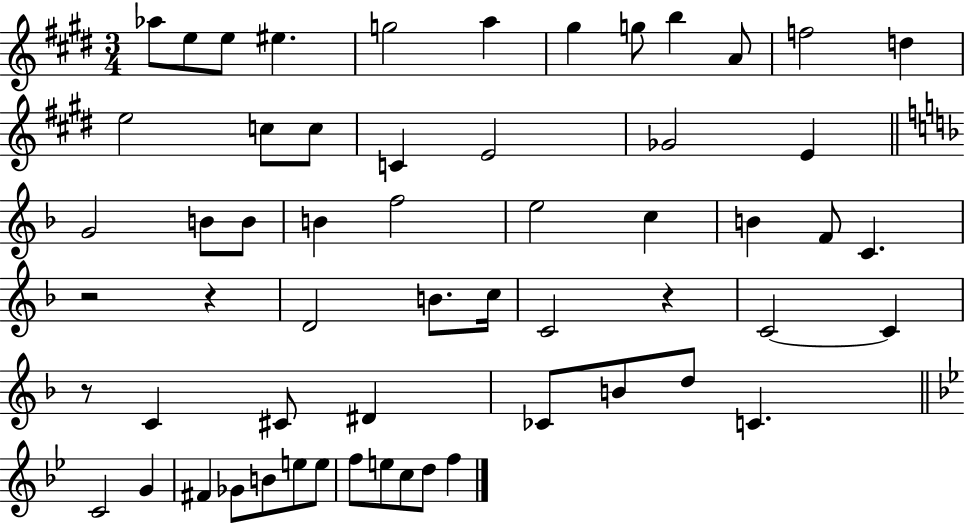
X:1
T:
M:3/4
L:1/8
K:E
_a e e ^e3 | =g4 a2 | g2 =g b2 A | =f4 =d2 |
e4 =c =c | =C2 E4 | _G4 E2 ||
K:F
G4 =B =B | =B2 f4 | e4 c2 | =B2 F C3 |
z4 z2 | D4 =B3/2 c/2 | C4 z2 | C4- C2 |
z C2 ^C ^D2 | _C =B d =C3 ||
K:Gm
C4 G2 | ^F2 _G =B =e =e | f =e c d f2 |]